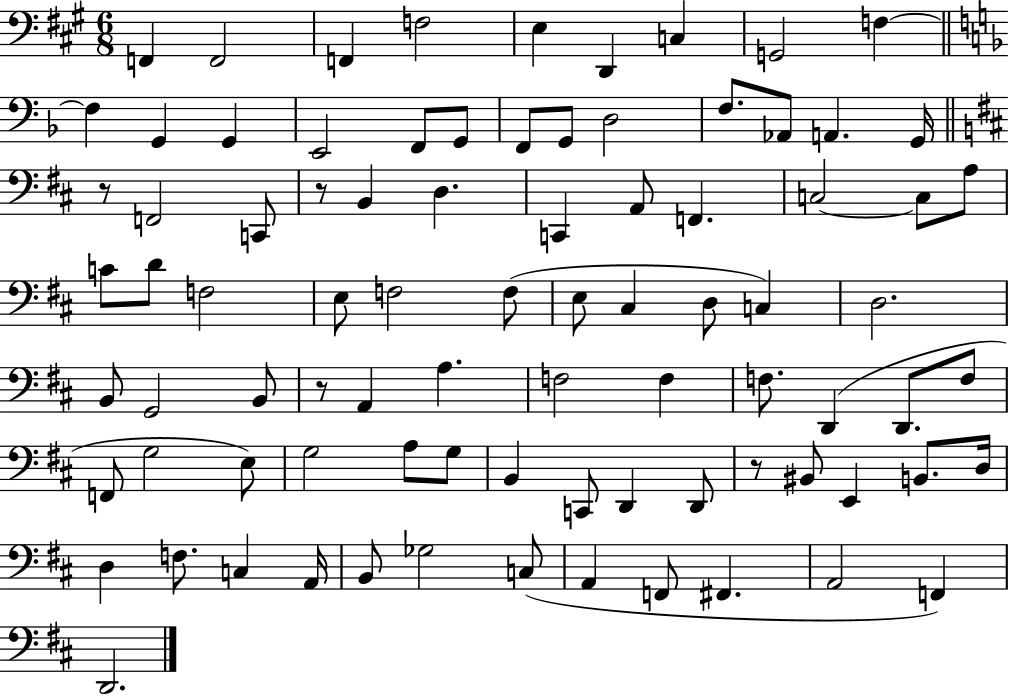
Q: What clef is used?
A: bass